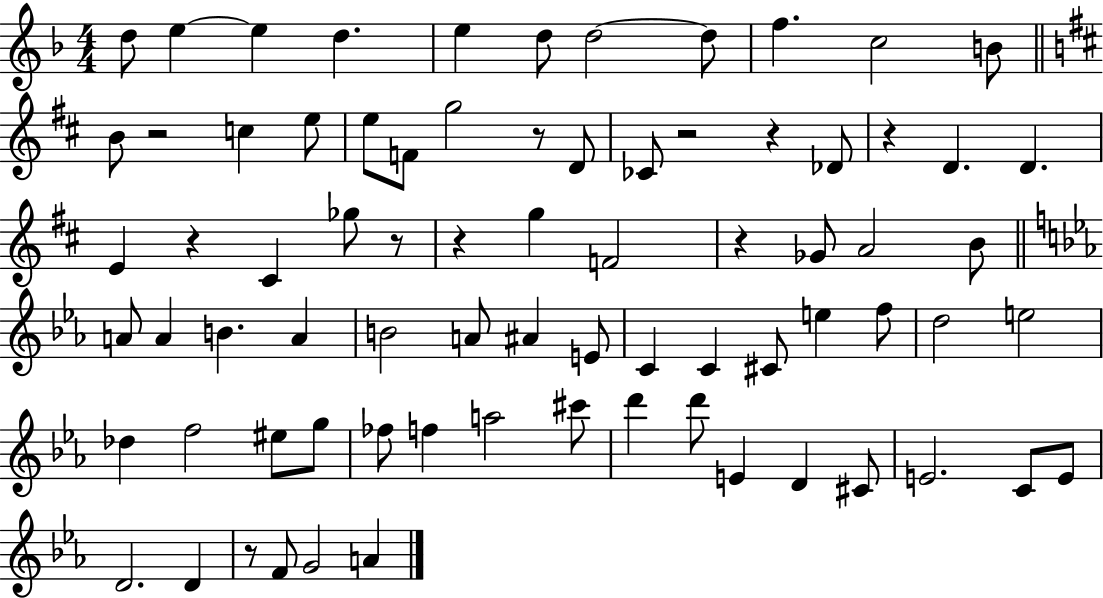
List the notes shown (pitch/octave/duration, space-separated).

D5/e E5/q E5/q D5/q. E5/q D5/e D5/h D5/e F5/q. C5/h B4/e B4/e R/h C5/q E5/e E5/e F4/e G5/h R/e D4/e Cb4/e R/h R/q Db4/e R/q D4/q. D4/q. E4/q R/q C#4/q Gb5/e R/e R/q G5/q F4/h R/q Gb4/e A4/h B4/e A4/e A4/q B4/q. A4/q B4/h A4/e A#4/q E4/e C4/q C4/q C#4/e E5/q F5/e D5/h E5/h Db5/q F5/h E#5/e G5/e Fb5/e F5/q A5/h C#6/e D6/q D6/e E4/q D4/q C#4/e E4/h. C4/e E4/e D4/h. D4/q R/e F4/e G4/h A4/q